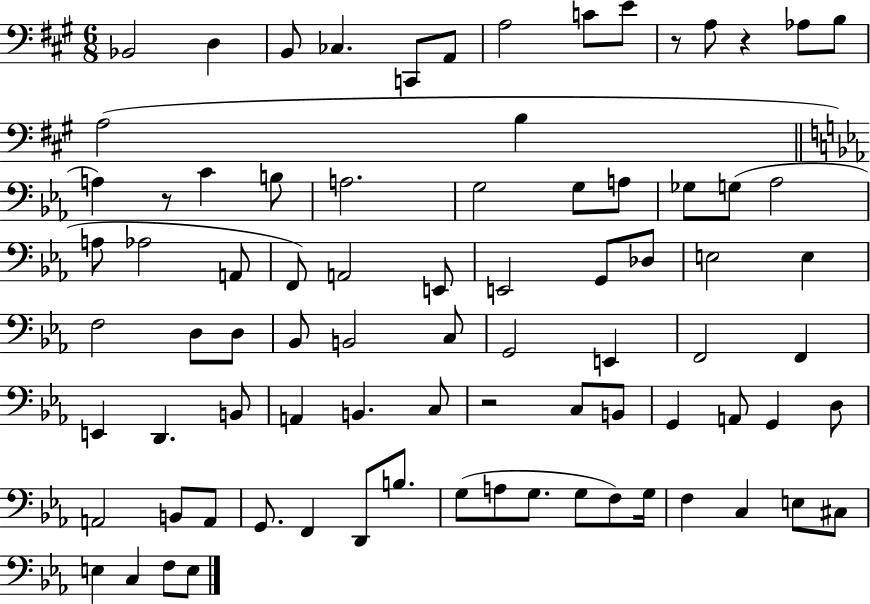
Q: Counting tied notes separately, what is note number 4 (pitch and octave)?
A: Cb3